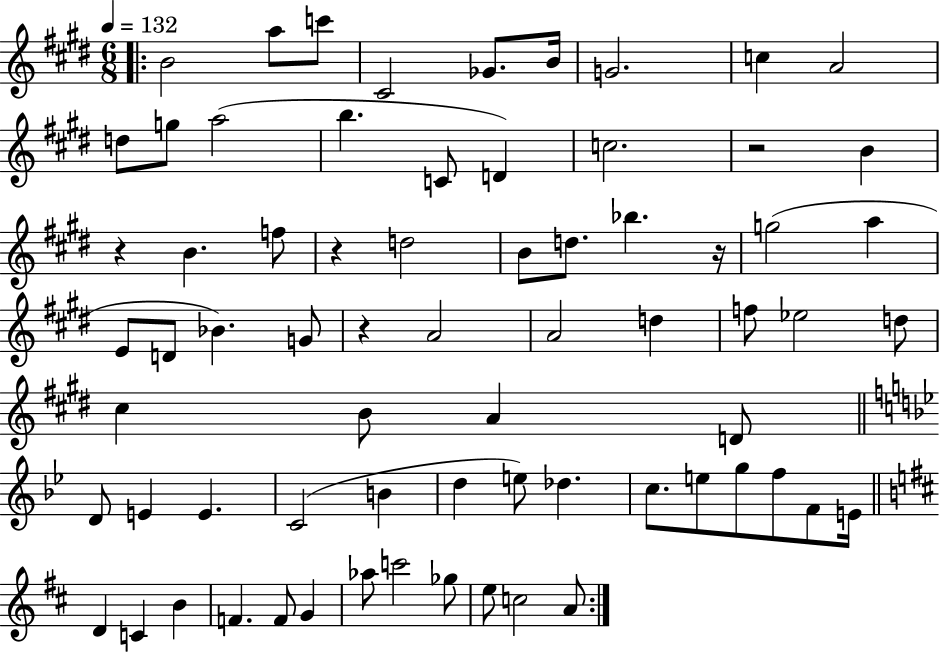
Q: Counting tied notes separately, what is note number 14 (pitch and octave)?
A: C4